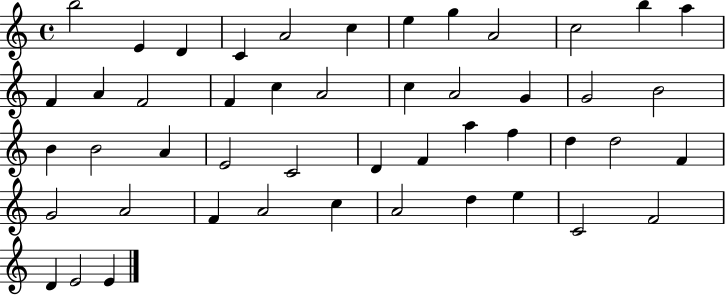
X:1
T:
M:C
L:1/8
K:C
b4 E2 D2 | C2 A4 c2 | e2 g2 A4 | c4 b2 a2 |
F2 A2 F4 | F2 c2 A4 | c2 A4 G2 | G4 B4 |
B2 B4 A2 | E4 C4 | D2 F2 a2 f2 | d2 d4 F2 |
G4 A4 | F2 A4 c2 | A4 d2 e2 | C4 F4 |
D2 E4 E2 |]